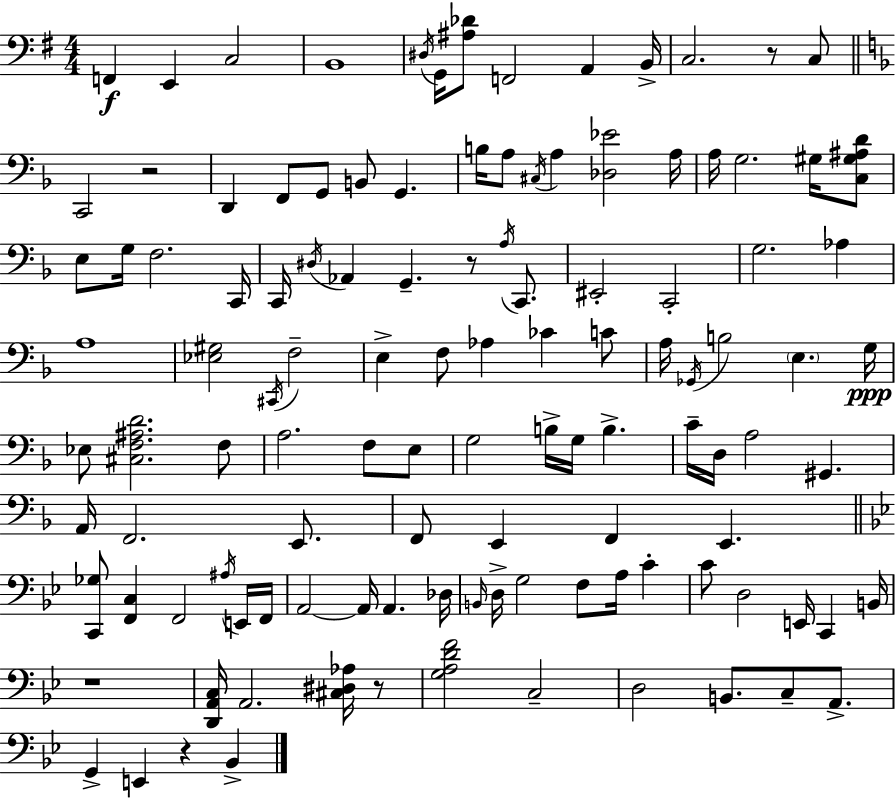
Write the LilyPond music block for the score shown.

{
  \clef bass
  \numericTimeSignature
  \time 4/4
  \key g \major
  f,4\f e,4 c2 | b,1 | \acciaccatura { dis16 } g,16 <ais des'>8 f,2 a,4 b,16-> | c2. r8 c8 | \break \bar "||" \break \key f \major c,2 r2 | d,4 f,8 g,8 b,8 g,4. | b16 a8 \acciaccatura { cis16 } a4 <des ees'>2 a16 | a16 g2. gis16 <c gis ais d'>8 | \break e8 g16 f2. c,16 | c,16 \acciaccatura { dis16 } aes,4 g,4.-- r8 \acciaccatura { a16 } c,8. | eis,2-. c,2-. | g2. aes4 | \break a1 | <ees gis>2 \acciaccatura { cis,16 } f2-- | e4-> f8 aes4 ces'4 c'8 | a16 \acciaccatura { ges,16 } b2 \parenthesize e4. g16\ppp | \break ees8 <cis f ais d'>2. f8 | a2. f8 e8 | g2 b16-> g16 b4.-> | c'16-- d16 a2 gis,4. | \break a,16 f,2. e,8. | f,8 e,4 f,4 e,4. | \bar "||" \break \key bes \major <c, ges>8 <f, c>4 f,2 \acciaccatura { ais16 } e,16 f,16 | a,2~ a,16 a,4. des16 | \grace { b,16 } d16-> g2 f8 a16 c'4-. | c'8 d2 e,16 c,4 b,16 | \break r1 | <d, a, c>16 a,2. <cis dis aes>16 r8 | <g a d' f'>2 c2-- | d2 b,8. c8-- a,8.-> | \break g,4-> e,4 r4 bes,4-> | \bar "|."
}